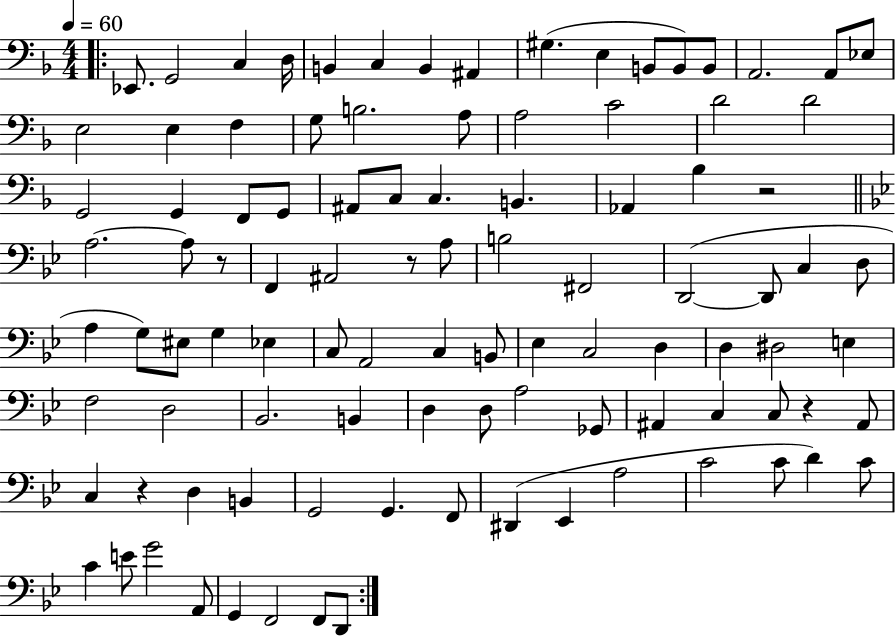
Eb2/e. G2/h C3/q D3/s B2/q C3/q B2/q A#2/q G#3/q. E3/q B2/e B2/e B2/e A2/h. A2/e Eb3/e E3/h E3/q F3/q G3/e B3/h. A3/e A3/h C4/h D4/h D4/h G2/h G2/q F2/e G2/e A#2/e C3/e C3/q. B2/q. Ab2/q Bb3/q R/h A3/h. A3/e R/e F2/q A#2/h R/e A3/e B3/h F#2/h D2/h D2/e C3/q D3/e A3/q G3/e E#3/e G3/q Eb3/q C3/e A2/h C3/q B2/e Eb3/q C3/h D3/q D3/q D#3/h E3/q F3/h D3/h Bb2/h. B2/q D3/q D3/e A3/h Gb2/e A#2/q C3/q C3/e R/q A#2/e C3/q R/q D3/q B2/q G2/h G2/q. F2/e D#2/q Eb2/q A3/h C4/h C4/e D4/q C4/e C4/q E4/e G4/h A2/e G2/q F2/h F2/e D2/e